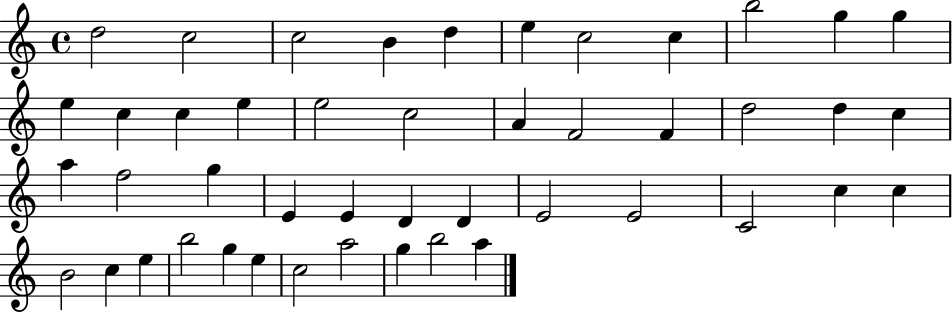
X:1
T:
M:C
L:1/8
K:C
d4 c4 | c4 B2 d2 | e2 c4 c2 | b4 g2 g2 |
e2 c2 c2 e2 | e4 c4 | A2 F4 F2 | d4 d2 c2 |
a2 f4 g2 | E2 E2 D2 D2 | E4 E4 | C4 c2 c2 |
B4 c2 e2 | b4 g2 e2 | c4 a4 | g2 b4 a2 |]